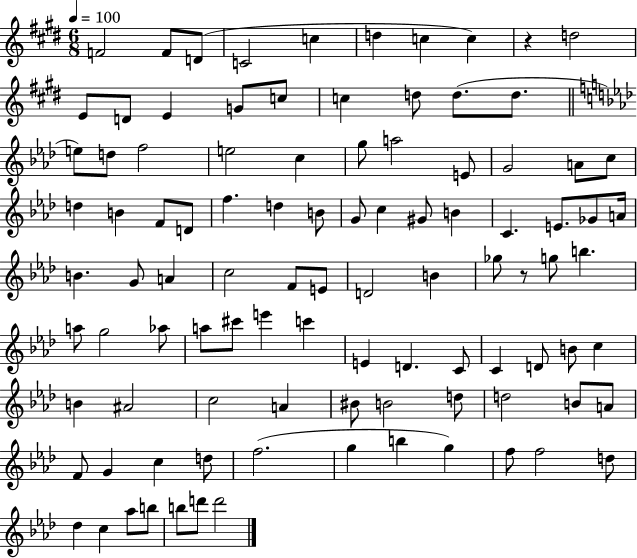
F4/h F4/e D4/e C4/h C5/q D5/q C5/q C5/q R/q D5/h E4/e D4/e E4/q G4/e C5/e C5/q D5/e D5/e. D5/e. E5/e D5/e F5/h E5/h C5/q G5/e A5/h E4/e G4/h A4/e C5/e D5/q B4/q F4/e D4/e F5/q. D5/q B4/e G4/e C5/q G#4/e B4/q C4/q. E4/e. Gb4/e A4/s B4/q. G4/e A4/q C5/h F4/e E4/e D4/h B4/q Gb5/e R/e G5/e B5/q. A5/e G5/h Ab5/e A5/e C#6/e E6/q C6/q E4/q D4/q. C4/e C4/q D4/e B4/e C5/q B4/q A#4/h C5/h A4/q B#4/e B4/h D5/e D5/h B4/e A4/e F4/e G4/q C5/q D5/e F5/h. G5/q B5/q G5/q F5/e F5/h D5/e Db5/q C5/q Ab5/e B5/e B5/e D6/e D6/h